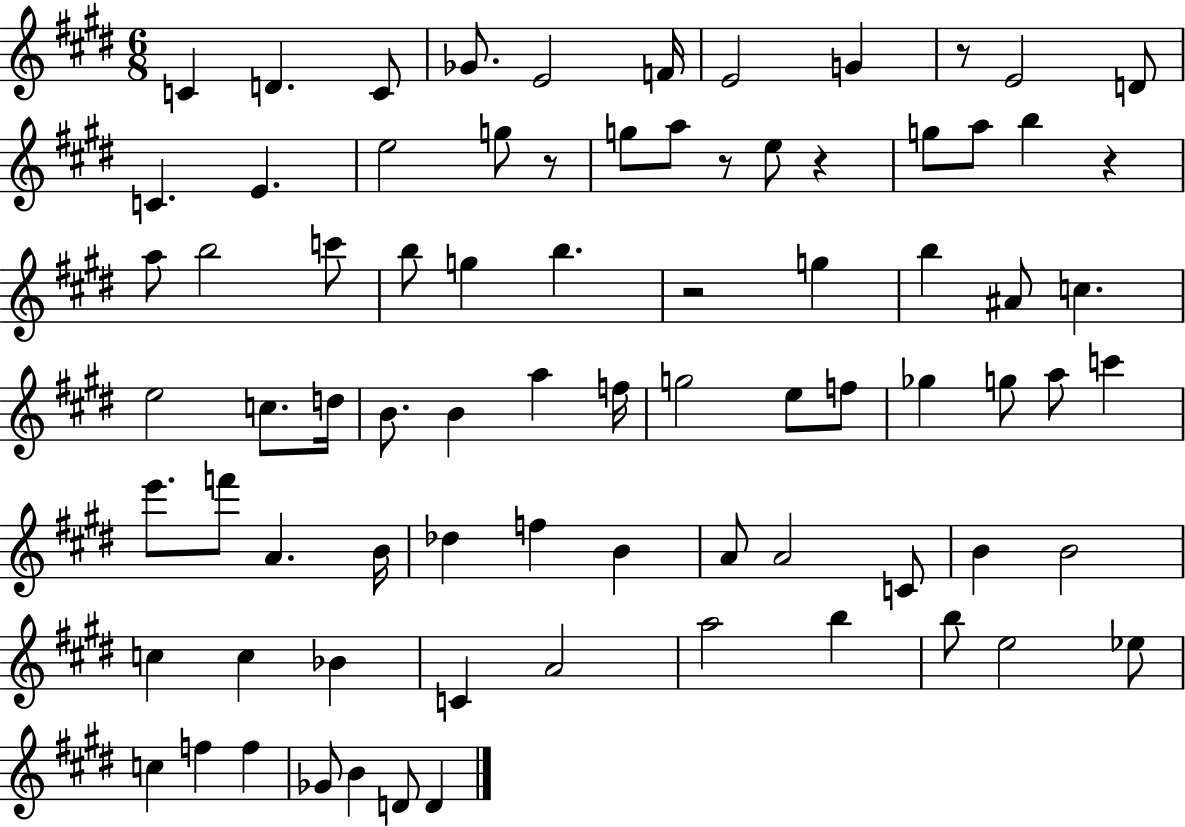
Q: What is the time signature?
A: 6/8